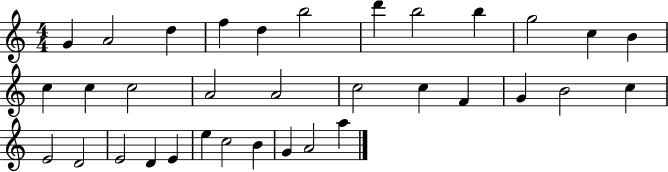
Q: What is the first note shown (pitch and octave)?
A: G4